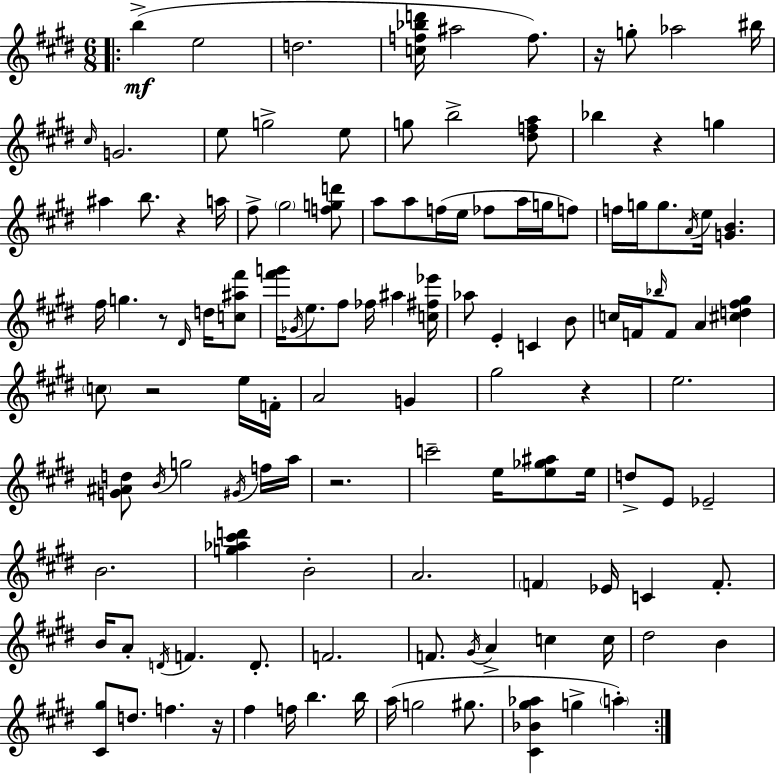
B5/q E5/h D5/h. [C5,F5,Bb5,D6]/s A#5/h F5/e. R/s G5/e Ab5/h B#5/s {C#5/s} G4/h. E5/e G5/h E5/e G5/e B5/h [D#5,F5,A5]/e Bb5/q R/q G5/q A#5/q B5/e. R/q A5/s F#5/e G#5/h [F5,G5,D6]/e A5/e A5/e F5/s E5/s Fb5/e A5/s G5/s F5/e F5/s G5/s G5/e. {A4/s} E5/s [G4,B4]/q. F#5/s G5/q. R/e {D#4/s} D5/s [C5,A#5,F#6]/e [F#6,G6]/s {Gb4/s} E5/e. F#5/e Fb5/s A#5/q [C5,F#5,Eb6]/s Ab5/e E4/q C4/q B4/e C5/s F4/s {Bb5/s} F4/e A4/q [C#5,D5,F#5,G#5]/q C5/e R/h E5/s F4/s A4/h G4/q G#5/h R/q E5/h. [G4,A#4,D5]/e {B4/s} G5/h {G#4/s} F5/s A5/s R/h. C6/h E5/s [E5,Gb5,A#5]/e E5/s D5/e E4/e Eb4/h B4/h. [G5,Ab5,C#6,D6]/q B4/h A4/h. F4/q Eb4/s C4/q F4/e. B4/s A4/e {D4/s} F4/q. D4/e. F4/h. F4/e. {G#4/s} A4/q C5/q C5/s D#5/h B4/q [C#4,G#5]/e D5/e. F5/q. R/s F#5/q F5/s B5/q. B5/s A5/s G5/h G#5/e. [C#4,Bb4,G#5,Ab5]/q G5/q A5/q